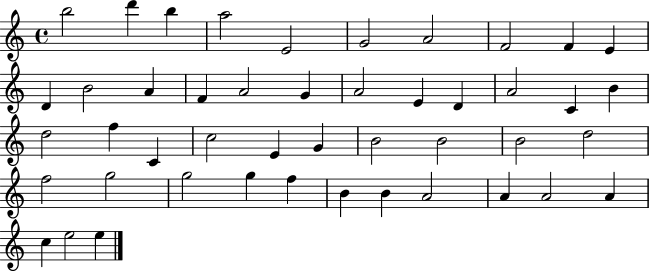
X:1
T:
M:C
L:1/8
K:C
b4 d'2 b2 | a4 E4 | G4 A4 | F4 F2 E2 |
D2 B4 A2 | F2 A4 G2 | A4 E2 D2 | A4 C2 B2 |
d4 f2 C2 | c4 E2 G2 | B4 B4 | B4 d4 |
f4 g4 | g4 g2 f2 | B2 B2 A4 | A2 A4 A2 |
c2 e4 e2 |]